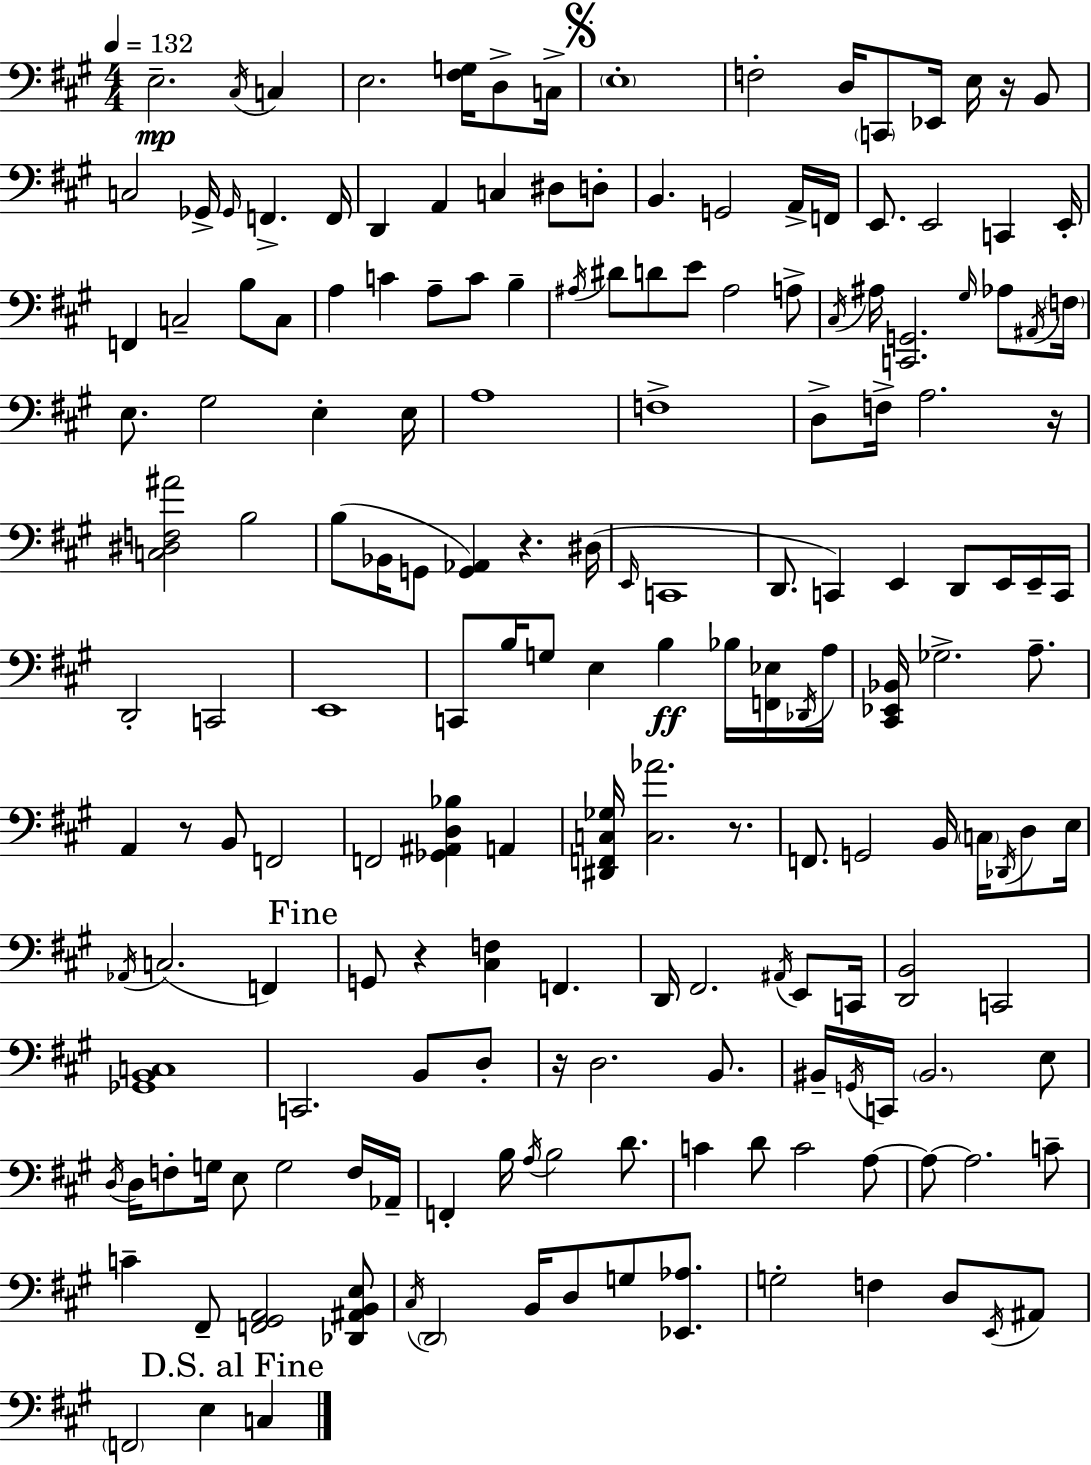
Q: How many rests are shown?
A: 7